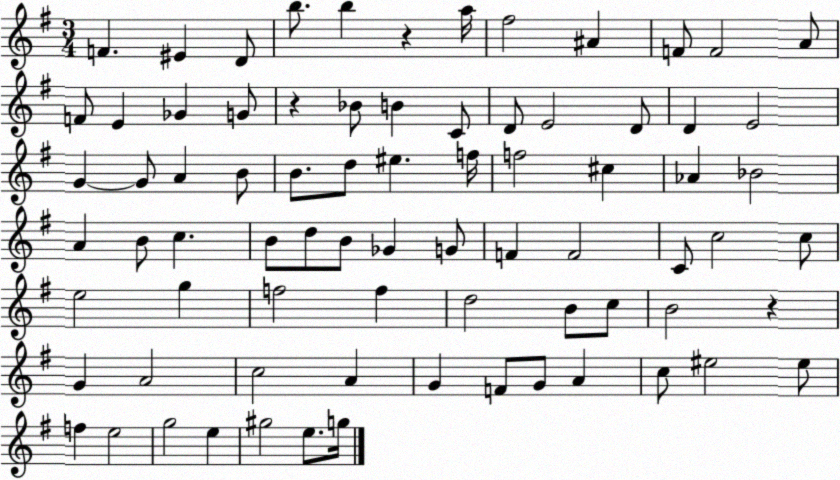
X:1
T:
M:3/4
L:1/8
K:G
=F3 ^E2 D | b3/2 b2 z2 a/2 | f4 ^A2 | =F =F4 A |
=F E2 _G2 =G | z2 _B =B2 C | D E4 D | D2 E4 |
G2- G A2 B | B3/2 d ^e3 =f/2 | =f4 ^c2 | _A2 _B4 |
A2 B c3 | B d B _G2 =G | =F2 =F4 | C c4 c |
e4 g2 | =f4 =f2 | d4 B c | B4 z2 |
G2 A4 | c4 A2 | G2 =F G A2 | c ^e4 ^e |
=f2 e4 | g4 e2 | ^g4 e3/2 =g/2 |]